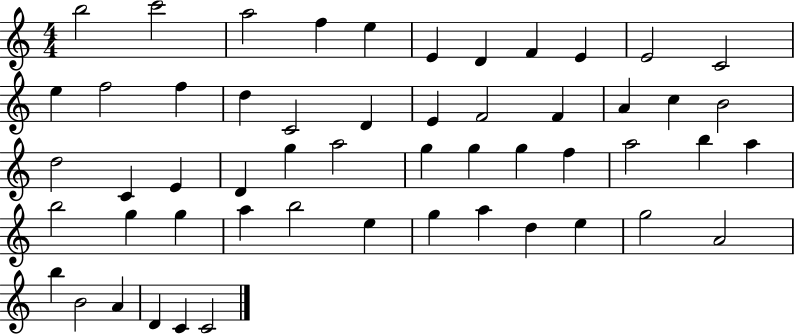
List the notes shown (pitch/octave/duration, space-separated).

B5/h C6/h A5/h F5/q E5/q E4/q D4/q F4/q E4/q E4/h C4/h E5/q F5/h F5/q D5/q C4/h D4/q E4/q F4/h F4/q A4/q C5/q B4/h D5/h C4/q E4/q D4/q G5/q A5/h G5/q G5/q G5/q F5/q A5/h B5/q A5/q B5/h G5/q G5/q A5/q B5/h E5/q G5/q A5/q D5/q E5/q G5/h A4/h B5/q B4/h A4/q D4/q C4/q C4/h